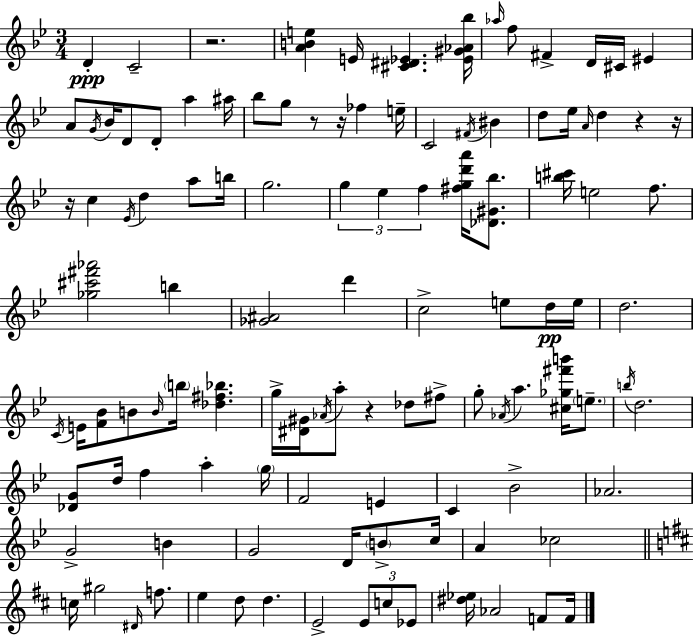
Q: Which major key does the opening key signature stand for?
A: Bb major